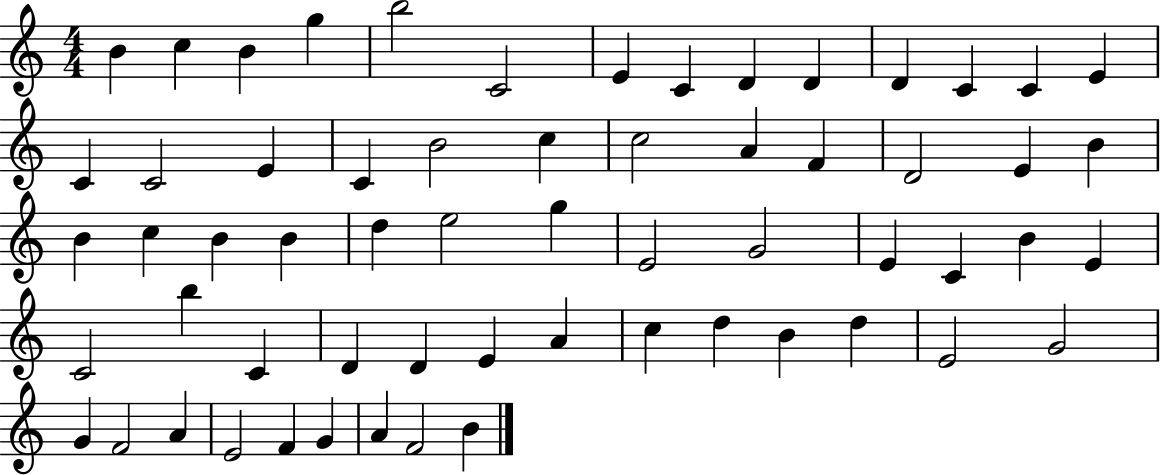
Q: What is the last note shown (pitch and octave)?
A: B4